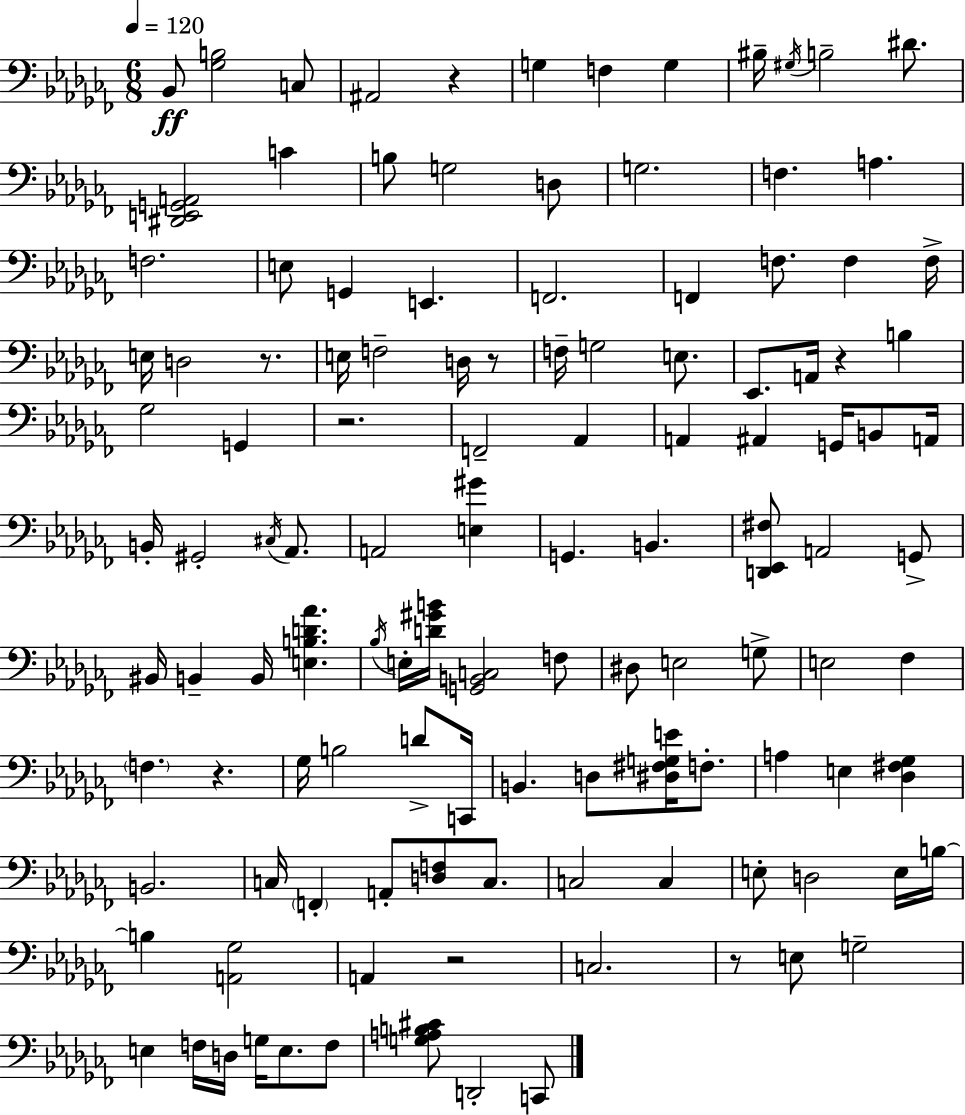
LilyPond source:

{
  \clef bass
  \numericTimeSignature
  \time 6/8
  \key aes \minor
  \tempo 4 = 120
  bes,8\ff <ges b>2 c8 | ais,2 r4 | g4 f4 g4 | bis16-- \acciaccatura { gis16 } b2-- dis'8. | \break <dis, e, g, a,>2 c'4 | b8 g2 d8 | g2. | f4. a4. | \break f2. | e8 g,4 e,4. | f,2. | f,4 f8. f4 f16-> | \break e16 d2 r8. | e16 f2-- d16 r8 | f16-- g2 e8. | ees,8. a,16 r4 b4 | \break ges2 g,4 | r2. | f,2-- aes,4 | a,4 ais,4 g,16 b,8 a,16 | \break b,16-. gis,2-. \acciaccatura { cis16 } aes,8. | a,2 <e gis'>4 | g,4. b,4. | <d, ees, fis>8 a,2 g,8-> | \break bis,16 b,4-- b,16 <e b d' aes'>4. | \acciaccatura { bes16 } e16-. <d' gis' b'>16 <g, b, c>2 f8 | dis8 e2 g8-> | e2 fes4 | \break \parenthesize f4. r4. | ges16 b2 d'8-> c,16 | b,4. d8 <dis fis g e'>16 f8.-. | a4 e4 <des fis ges>4 | \break b,2. | c16 \parenthesize f,4-. a,8-. <d f>8 c8. | c2 c4 | e8-. d2 e16 b16~ | \break b4 <a, ges>2 | a,4 r2 | c2. | r8 e8 g2-- | \break e4 f16 d16 g16 e8. f8 | <g a b cis'>8 d,2-. c,8 | \bar "|."
}